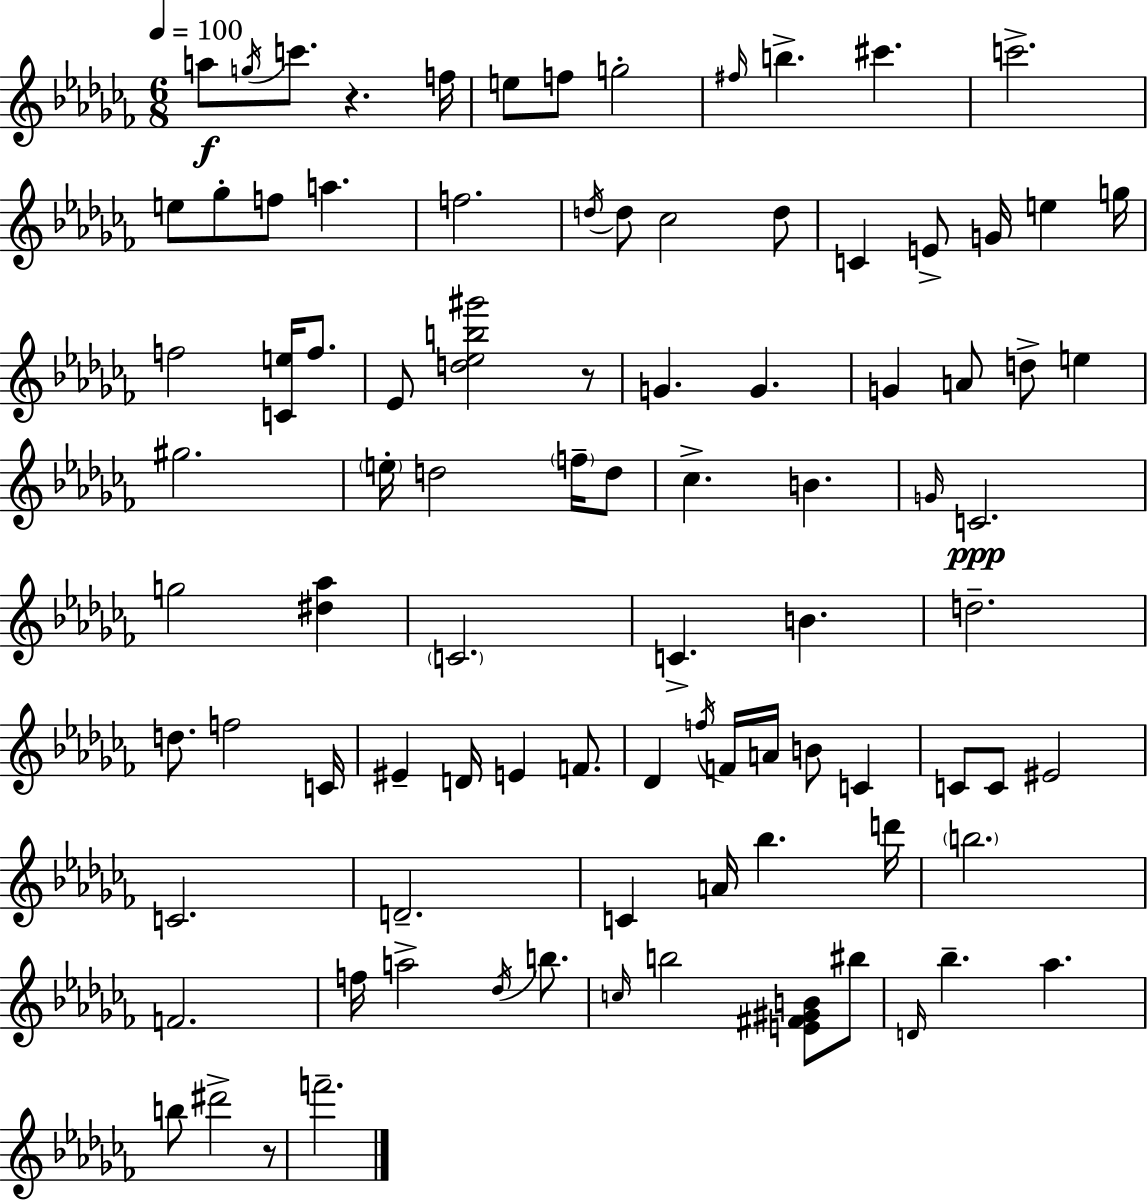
X:1
T:
M:6/8
L:1/8
Q:1/4=100
K:Abm
!f!=a {/=g/2} =c'3/2 z3 =f/2 | =e =f .=g4 | {^f/2} !accent!=b3 ^c'3 | !accent!=c'6 |
=e .g =f =a3 | =f6 | {/=d/2} =d c4 =d | =C2 !accent!=E =G/2 =e2 =g/2 |
=f4 [=C=e]/2 =f3/2 | E [=de=b^g']4 z | =G3 =G3 | =G2 =A !accent!=d =e2 |
^g6 | .=e/2 =d4 !tenuto!=f/2 =d | !accent!c3 =B3 | {=G/2} !ppp!=C6 |
=g4 [^da]2 | =C6 | !accent!=C3 =B3 | !tenuto!=d6 |
=d3/2 =f4 =C/2 | !tenuto!^E2 =D/2 =E2 =F3/2 | D2 {/=f/2} =F/2 =A/2 =B =C2 | =C =C ^E4 |
=C6 | !tenuto!=D6 | =C2 =A/2 b3 =d'/2 | =b6 |
=F6 | =f/2 !accent!=a4 {/d/2} =b3/2 | {=c/2} =b4 [=E^F^G=B] ^b | {=D/2} !tenuto!b3 a3 |
=b !accent!^d'4 z | !tenuto!=f'6 |]